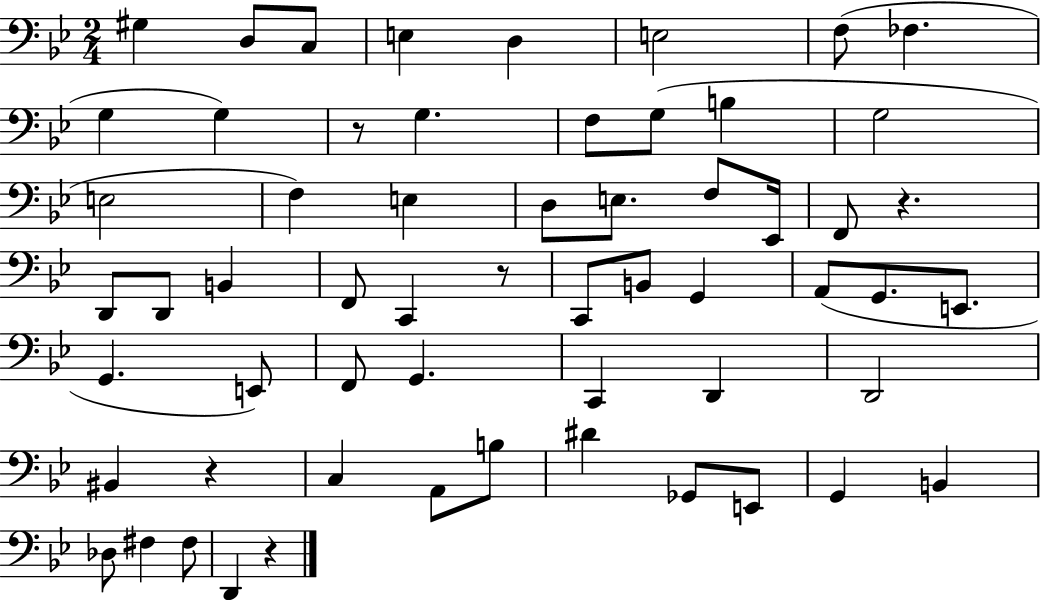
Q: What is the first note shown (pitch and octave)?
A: G#3